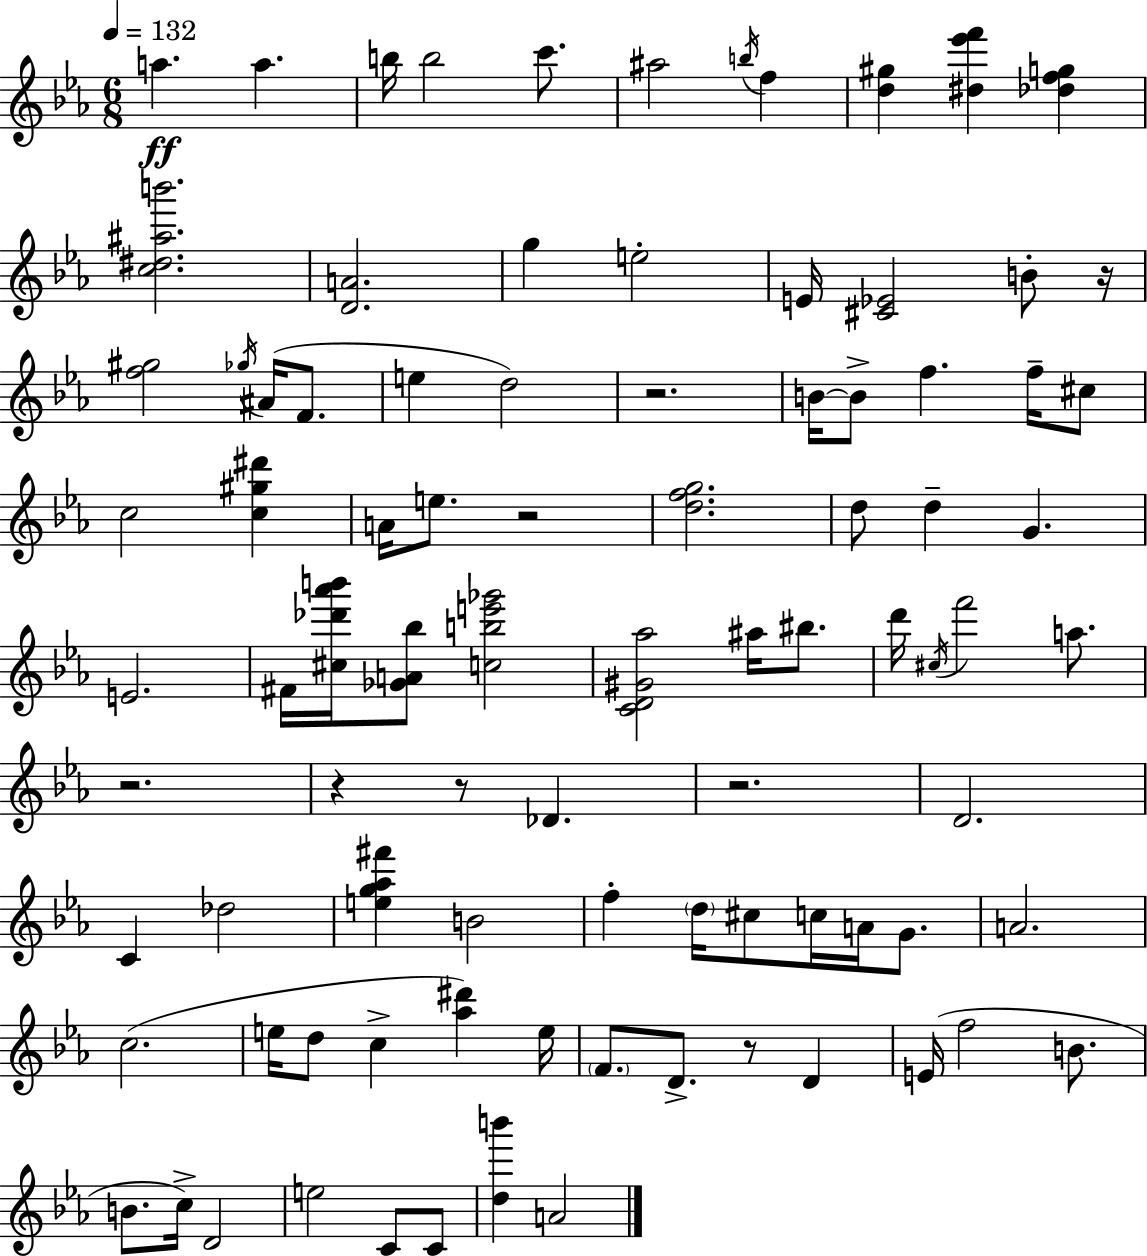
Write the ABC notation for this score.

X:1
T:
M:6/8
L:1/8
Q:1/4=132
K:Cm
!ff!=a3 =a3 | =b/2 =b4 c'3/2 | ^a4 {/=b/2} f2 | [d^g]2 [^de'f']2 [_df=g]2 |
[c^d^a=b']6 | [D=A]6 | g2 .=e4 | =E/2 [^C_E]4 .=B z/2 |
[f^g]4 {/_g/2} (^A/2 F3/2 | =e2 d4) | z6 | =B/2- !accent!=B f3 !tenuto!f/2 ^c |
c4 [c^g^d']2 | =A/2 =e3/2 z4 | [dfg]6 | d !tenuto!d2 G3 |
=E6 | ^F/2 [^c_d'a'=b']/2 [_G=A_b] [=c=b=e'_g']4 | [CD^Ga]4 ^a/2 ^b3/2 | d'/2 {/^c/2} f'4 =a3/2 |
z6 | z2 z _D3 | z6 | D6 |
C2 _d4 | [=ega^f']2 =B4 | .f2 d/2 ^c =c/2 =A/2 G3/2 | =A6 |
(c6 | =e/2 d !accent!c2 [a^d']2) =e/2 | F3/2 !accent!D3/2 z D2 | (=E/2 f4 =B3/2 |
=B3/2 !accent!c/2) D4 | =e4 C C | [d=b']2 =A4 |]